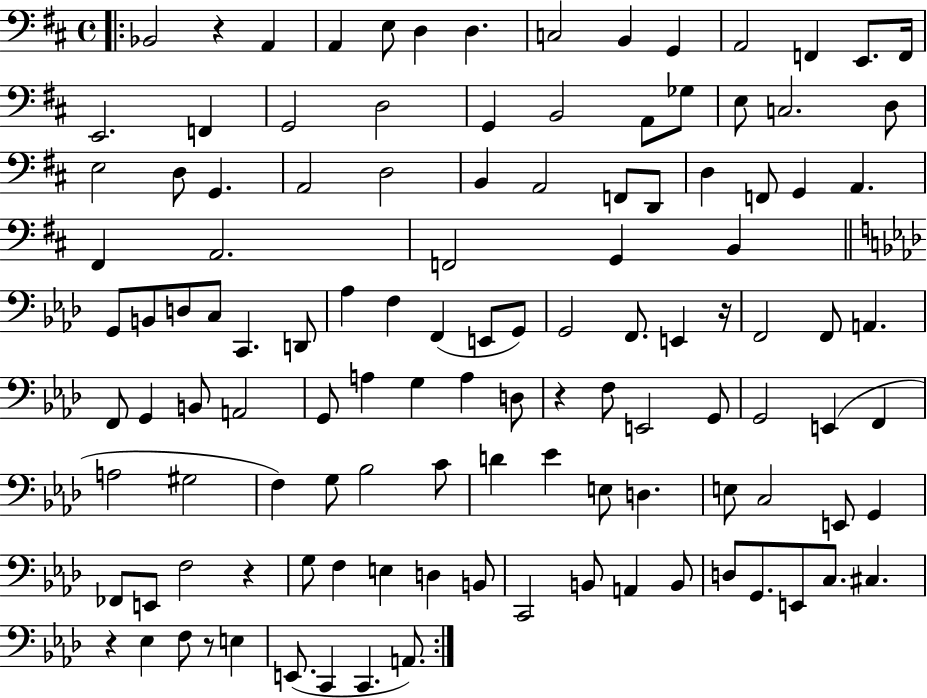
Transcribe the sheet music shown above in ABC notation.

X:1
T:
M:C
L:1/8
K:D clef=bass
|: _B,,4 z2 A,,2 | A,,2 E, D,2 D,3 | =C,4 B,,2 G,,2 | A,,4 =F,,2 E,,3/2 =F,,/2 |
E,,6 =F,,2 | G,,4 D,4 | G,,2 B,,4 A,, _G, | E, =C,6 D, |
E,4 D, G,,3 | A,,4 D,4 | B,,2 A,,4 =F,, D,, | D,2 =F,, G,,2 A,,3 |
F,,2 A,,6 | =F,,4 G,,2 B,,2 ||
K:Fm clef=bass
G,, =B,, =D, C, C,,3 =D,, | A,2 F,2 (F,,2 =E,, G,,) | G,,4 F,,3/2 =E,,2 z/2 | F,,4 F,, =A,,3 |
F,, G,,2 =B,, =A,,4 | G,, =A,2 G,2 =A,2 =D, | z2 F, =E,,4 G,, | G,,4 (=E,,2 F,,2 |
=A,4 ^G,4 | F,2) G, B,4 C | =D2 E2 =E, =D,3 | =E, C,4 =E,, G,,2 |
_F,, =E,, =F,4 z2 | G, F,2 =E,2 =D,2 =B,, | C,,4 =B,, =A,,2 =B,, | =D, G,,3/2 =E,, C,3/2 ^C,3 |
z2 E,2 F, z =E,2 | (=E,,3/2 C,,2 C,,3 =A,,3/2) :|